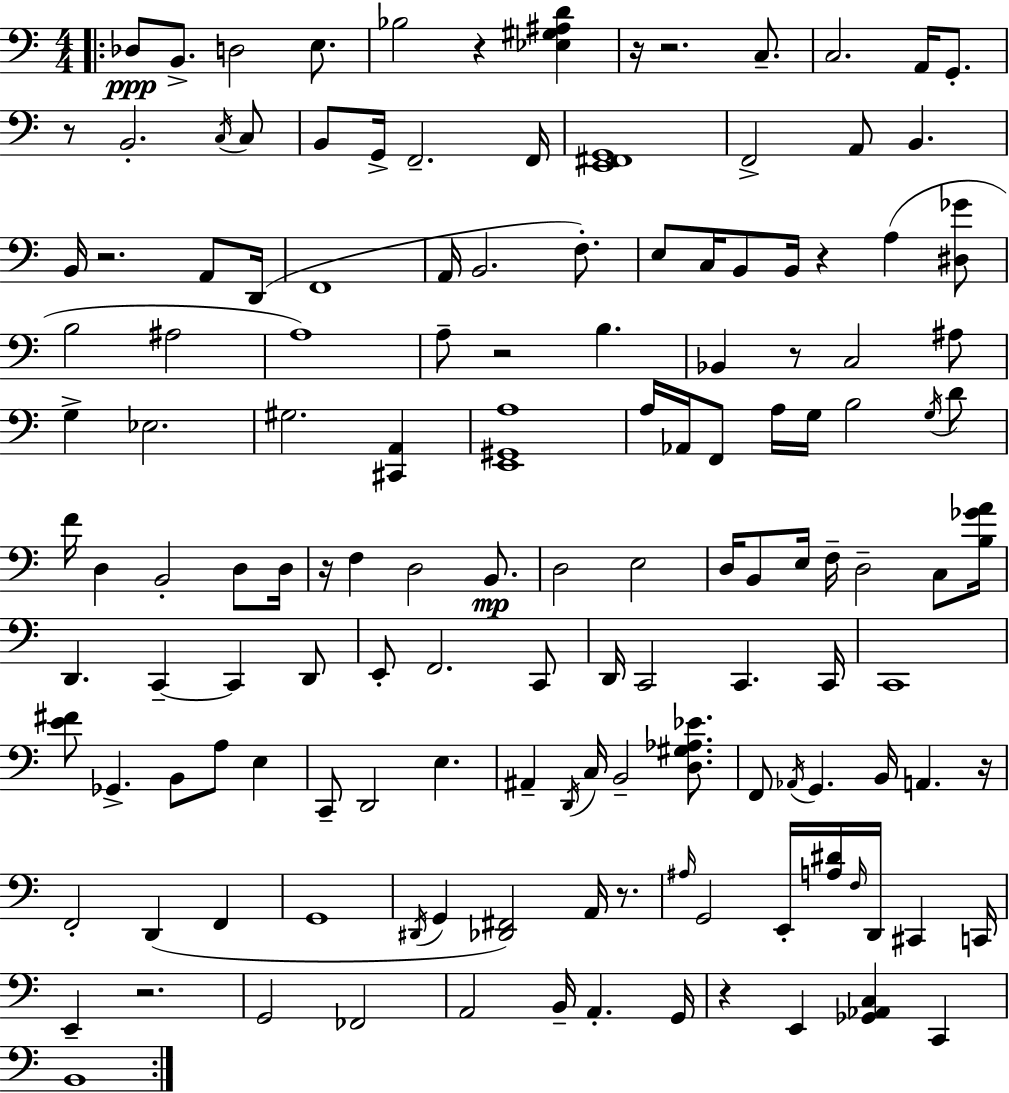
Db3/e B2/e. D3/h E3/e. Bb3/h R/q [Eb3,G#3,A#3,D4]/q R/s R/h. C3/e. C3/h. A2/s G2/e. R/e B2/h. {C3/s} C3/e B2/e G2/s F2/h. F2/s [E2,F#2,G2]/w F2/h A2/e B2/q. B2/s R/h. A2/e D2/s F2/w A2/s B2/h. F3/e. E3/e C3/s B2/e B2/s R/q A3/q [D#3,Gb4]/e B3/h A#3/h A3/w A3/e R/h B3/q. Bb2/q R/e C3/h A#3/e G3/q Eb3/h. G#3/h. [C#2,A2]/q [E2,G#2,A3]/w A3/s Ab2/s F2/e A3/s G3/s B3/h {G3/s} D4/e F4/s D3/q B2/h D3/e D3/s R/s F3/q D3/h B2/e. D3/h E3/h D3/s B2/e E3/s F3/s D3/h C3/e [B3,Gb4,A4]/s D2/q. C2/q C2/q D2/e E2/e F2/h. C2/e D2/s C2/h C2/q. C2/s C2/w [E4,F#4]/e Gb2/q. B2/e A3/e E3/q C2/e D2/h E3/q. A#2/q {D2/s} C3/s B2/h [D3,G#3,Ab3,Eb4]/e. F2/e {Ab2/s} G2/q. B2/s A2/q. R/s F2/h D2/q F2/q G2/w {D#2/s} G2/q [Db2,F#2]/h A2/s R/e. {A#3/s} G2/h E2/s [A3,D#4]/s {F3/s} D2/s C#2/q C2/s E2/q R/h. G2/h Fb2/h A2/h B2/s A2/q. G2/s R/q E2/q [Gb2,Ab2,C3]/q C2/q B2/w